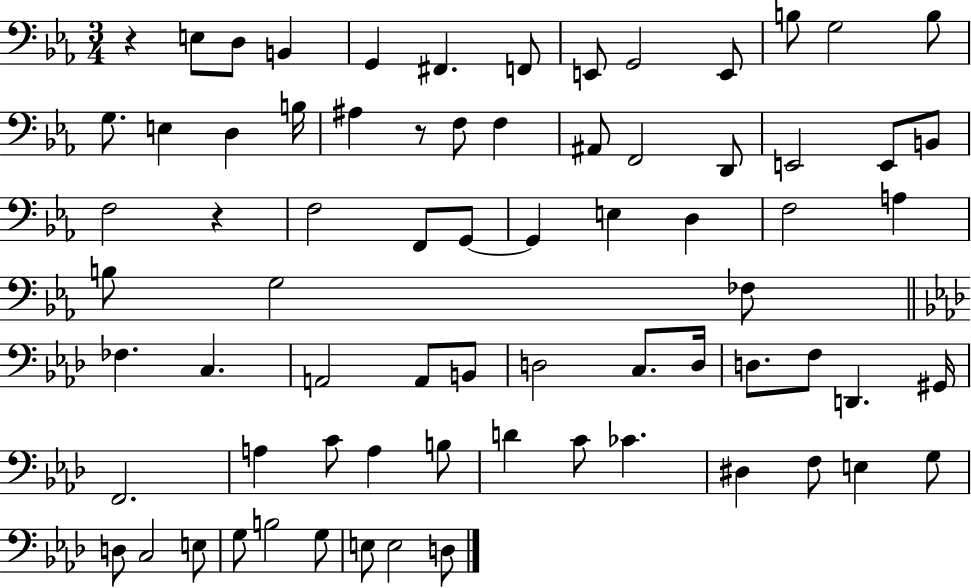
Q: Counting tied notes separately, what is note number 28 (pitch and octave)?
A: F2